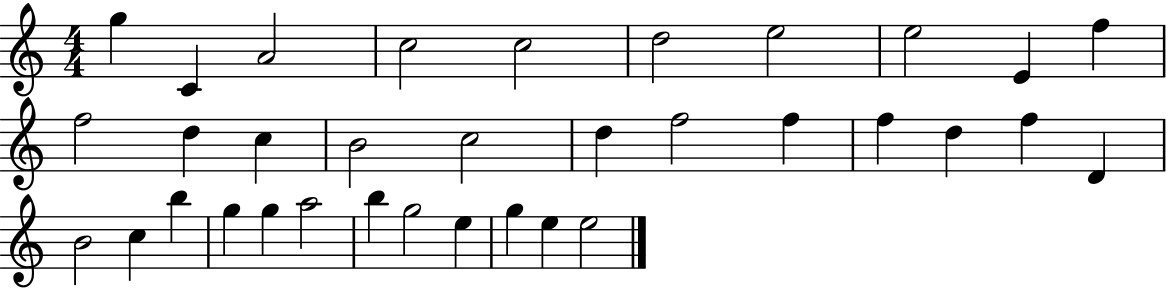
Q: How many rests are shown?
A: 0